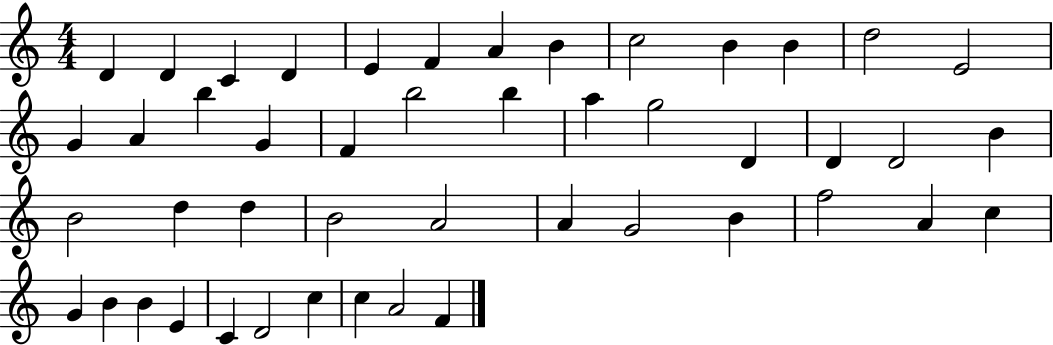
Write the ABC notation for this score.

X:1
T:
M:4/4
L:1/8
K:C
D2 D2 C2 D2 | E2 F2 A2 B2 | c4 B2 B2 | d4 E4 |
G2 A2 b2 G2 | F2 b4 b2 | a2 g4 D2 | D2 D4 B2 |
B4 d2 d2 | B4 A4 | A2 G4 B2 | f4 A2 c2 |
G2 B2 B2 E2 | C2 D4 c2 | c2 A4 F2 |]